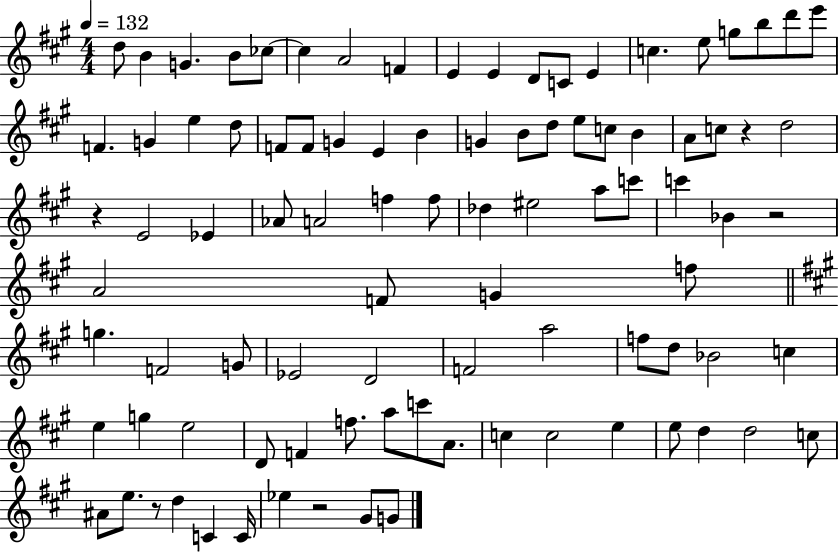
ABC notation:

X:1
T:
M:4/4
L:1/8
Q:1/4=132
K:A
d B2 =G3 B _c- | _c2 A4 =F2 | E2 E2 D =C E2 | =c3 e =g b d' e' |
=F3 =G2 e2 d | =F =F =G2 E2 B2 | =G2 B d e =c B2 | A =c z2 d4 |
z2 E4 _E2 | _A =A4 =f2 =f | _d2 ^e4 a =c' | =c'2 _B2 z4 |
A4 =F =G2 =f ||
K:A
=g3 =F4 =G | _E4 D4 | =F4 a4 | =f d _B4 =c2 |
e2 =g2 e4 | D =F2 =f3/2 a =c' A3/2 | =c2 =c4 e2 | e d2 d4 =c |
^A e3/2 z d2 =C2 =C/2 | _e2 z4 G =G |]